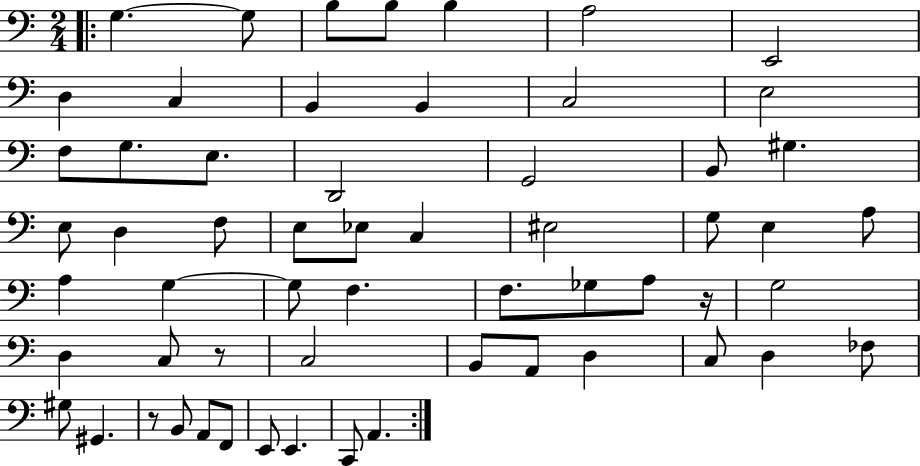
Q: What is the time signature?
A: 2/4